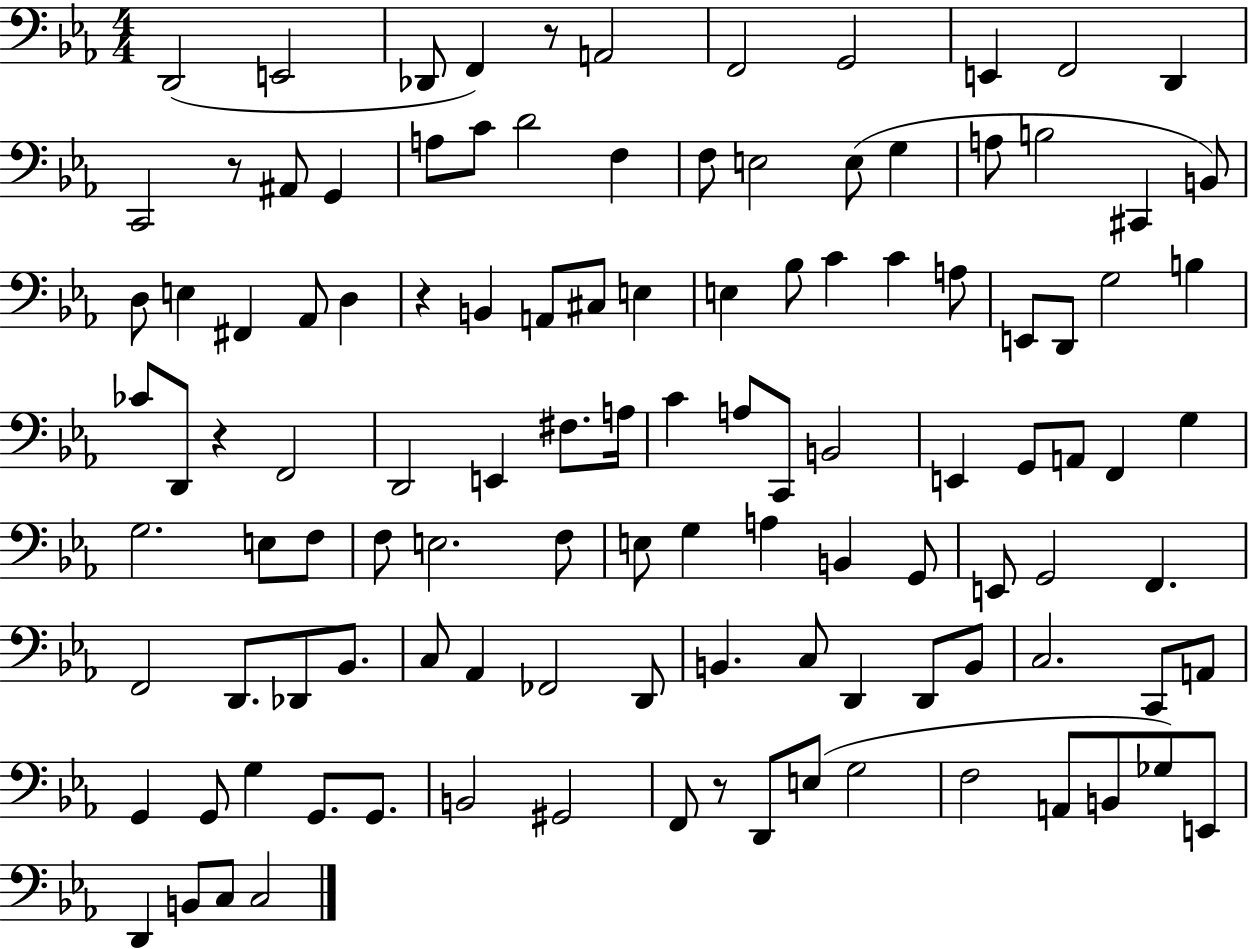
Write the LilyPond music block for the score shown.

{
  \clef bass
  \numericTimeSignature
  \time 4/4
  \key ees \major
  d,2( e,2 | des,8 f,4) r8 a,2 | f,2 g,2 | e,4 f,2 d,4 | \break c,2 r8 ais,8 g,4 | a8 c'8 d'2 f4 | f8 e2 e8( g4 | a8 b2 cis,4 b,8) | \break d8 e4 fis,4 aes,8 d4 | r4 b,4 a,8 cis8 e4 | e4 bes8 c'4 c'4 a8 | e,8 d,8 g2 b4 | \break ces'8 d,8 r4 f,2 | d,2 e,4 fis8. a16 | c'4 a8 c,8 b,2 | e,4 g,8 a,8 f,4 g4 | \break g2. e8 f8 | f8 e2. f8 | e8 g4 a4 b,4 g,8 | e,8 g,2 f,4. | \break f,2 d,8. des,8 bes,8. | c8 aes,4 fes,2 d,8 | b,4. c8 d,4 d,8 b,8 | c2. c,8 a,8 | \break g,4 g,8 g4 g,8. g,8. | b,2 gis,2 | f,8 r8 d,8 e8( g2 | f2 a,8 b,8 ges8) e,8 | \break d,4 b,8 c8 c2 | \bar "|."
}